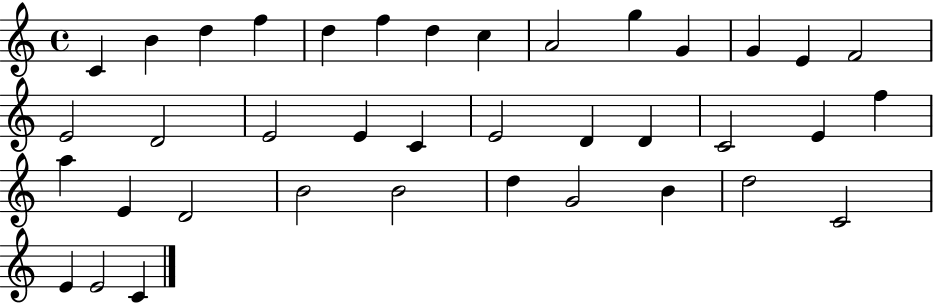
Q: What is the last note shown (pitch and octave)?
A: C4